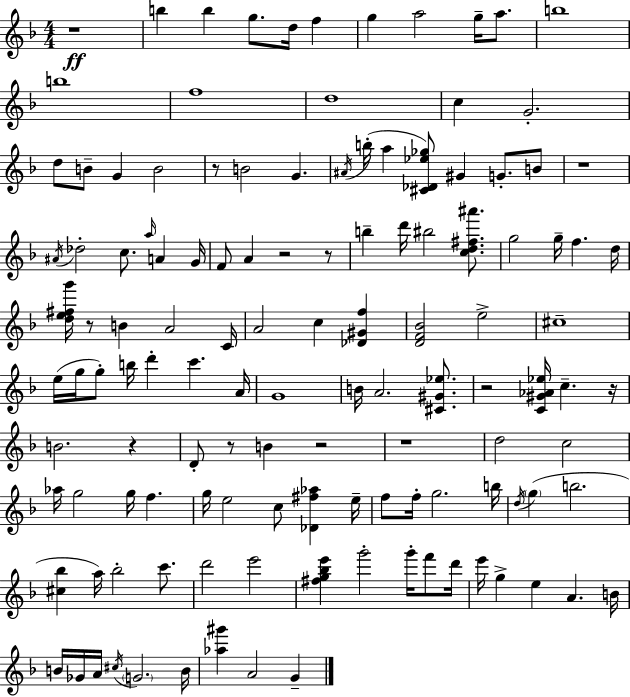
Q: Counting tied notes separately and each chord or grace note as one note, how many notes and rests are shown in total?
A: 125